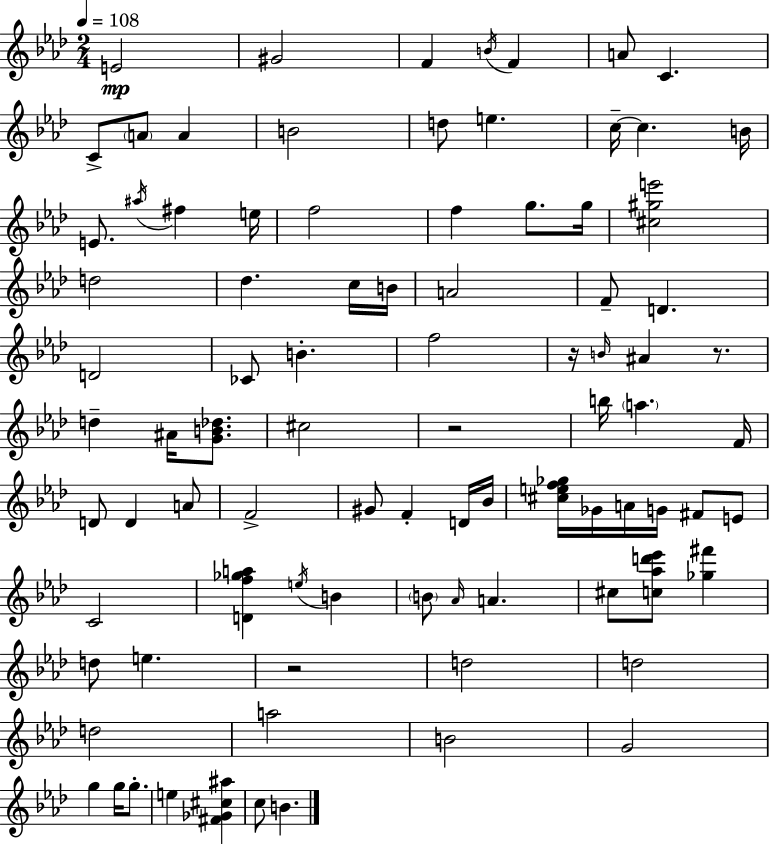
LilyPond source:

{
  \clef treble
  \numericTimeSignature
  \time 2/4
  \key f \minor
  \tempo 4 = 108
  e'2\mp | gis'2 | f'4 \acciaccatura { b'16 } f'4 | a'8 c'4. | \break c'8-> \parenthesize a'8 a'4 | b'2 | d''8 e''4. | c''16--~ c''4. b'16 | \break e'8. \acciaccatura { ais''16 } fis''4 e''16 | f''2 | f''4 g''8. g''16 | <cis'' gis'' e'''>2 | \break d''2 | des''4. c''16 b'16 | a'2 | f'8-- d'4. | \break d'2 | ces'8 b'4.-. | f''2 | r16 \grace { b'16 } ais'4 r8. | \break d''4-- ais'16 <g' b' des''>8. | cis''2 | r2 | b''16 \parenthesize a''4. f'16 | \break d'8 d'4 a'8 | f'2-> | gis'8 f'4-. d'16 bes'16 | <cis'' e'' f'' ges''>16 ges'16 a'16 g'16 fis'8 e'8 | \break c'2 | <d' f'' ges'' a''>4 \acciaccatura { e''16 } b'4 | \parenthesize b'8 \grace { aes'16 } a'4. | cis''8 <c'' aes'' d''' ees'''>8 <ges'' fis'''>4 | \break d''8 e''4. | r2 | d''2 | d''2 | \break d''2 | a''2 | b'2 | g'2 | \break g''4 g''16 g''8.-. | e''4 <fis' ges' cis'' ais''>4 | c''8 b'4. | \bar "|."
}